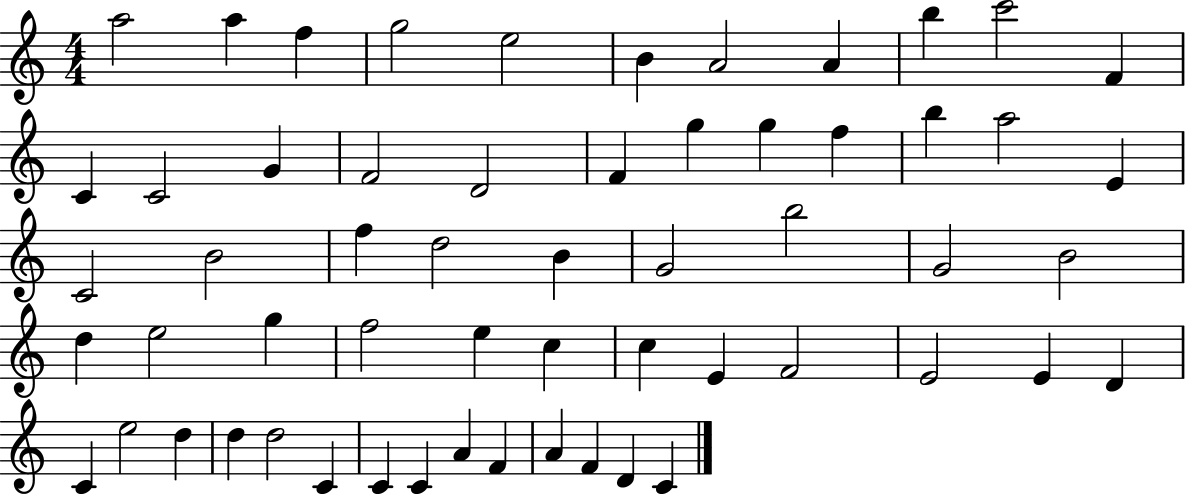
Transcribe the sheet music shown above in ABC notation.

X:1
T:
M:4/4
L:1/8
K:C
a4 a2 f2 | g4 e4 | B2 A4 A2 | b2 c'4 F2 |
C2 C4 G2 | F4 D4 | F2 g2 g2 f2 | b2 a4 E2 |
C4 B4 | f2 d4 B2 | G4 b4 | G4 B4 |
d2 e4 g2 | f4 e2 c2 | c2 E2 F4 | E4 E2 D2 |
C2 e4 d2 | d2 d4 C2 | C2 C2 A2 F2 | A2 F2 D2 C2 |]